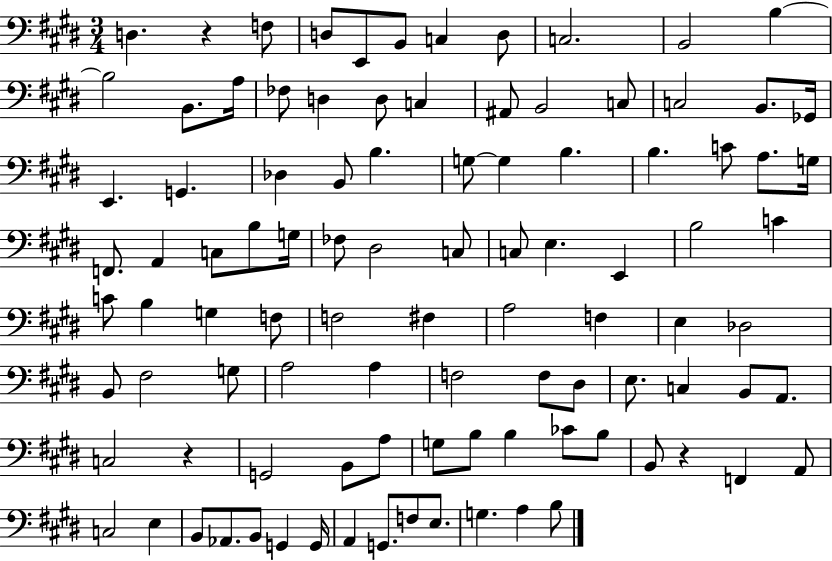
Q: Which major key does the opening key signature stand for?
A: E major